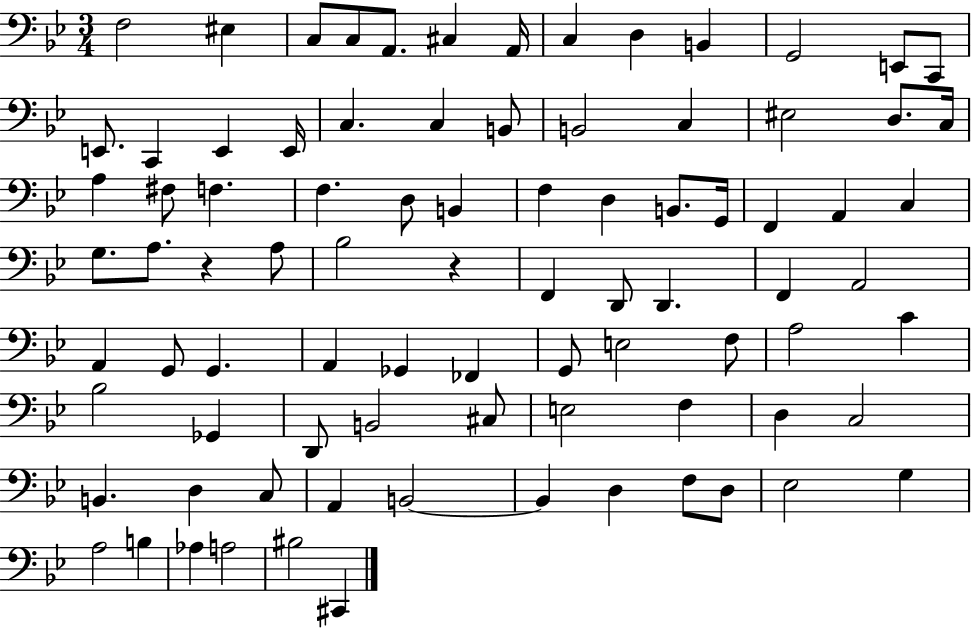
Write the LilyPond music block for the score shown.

{
  \clef bass
  \numericTimeSignature
  \time 3/4
  \key bes \major
  f2 eis4 | c8 c8 a,8. cis4 a,16 | c4 d4 b,4 | g,2 e,8 c,8 | \break e,8. c,4 e,4 e,16 | c4. c4 b,8 | b,2 c4 | eis2 d8. c16 | \break a4 fis8 f4. | f4. d8 b,4 | f4 d4 b,8. g,16 | f,4 a,4 c4 | \break g8. a8. r4 a8 | bes2 r4 | f,4 d,8 d,4. | f,4 a,2 | \break a,4 g,8 g,4. | a,4 ges,4 fes,4 | g,8 e2 f8 | a2 c'4 | \break bes2 ges,4 | d,8 b,2 cis8 | e2 f4 | d4 c2 | \break b,4. d4 c8 | a,4 b,2~ | b,4 d4 f8 d8 | ees2 g4 | \break a2 b4 | aes4 a2 | bis2 cis,4 | \bar "|."
}